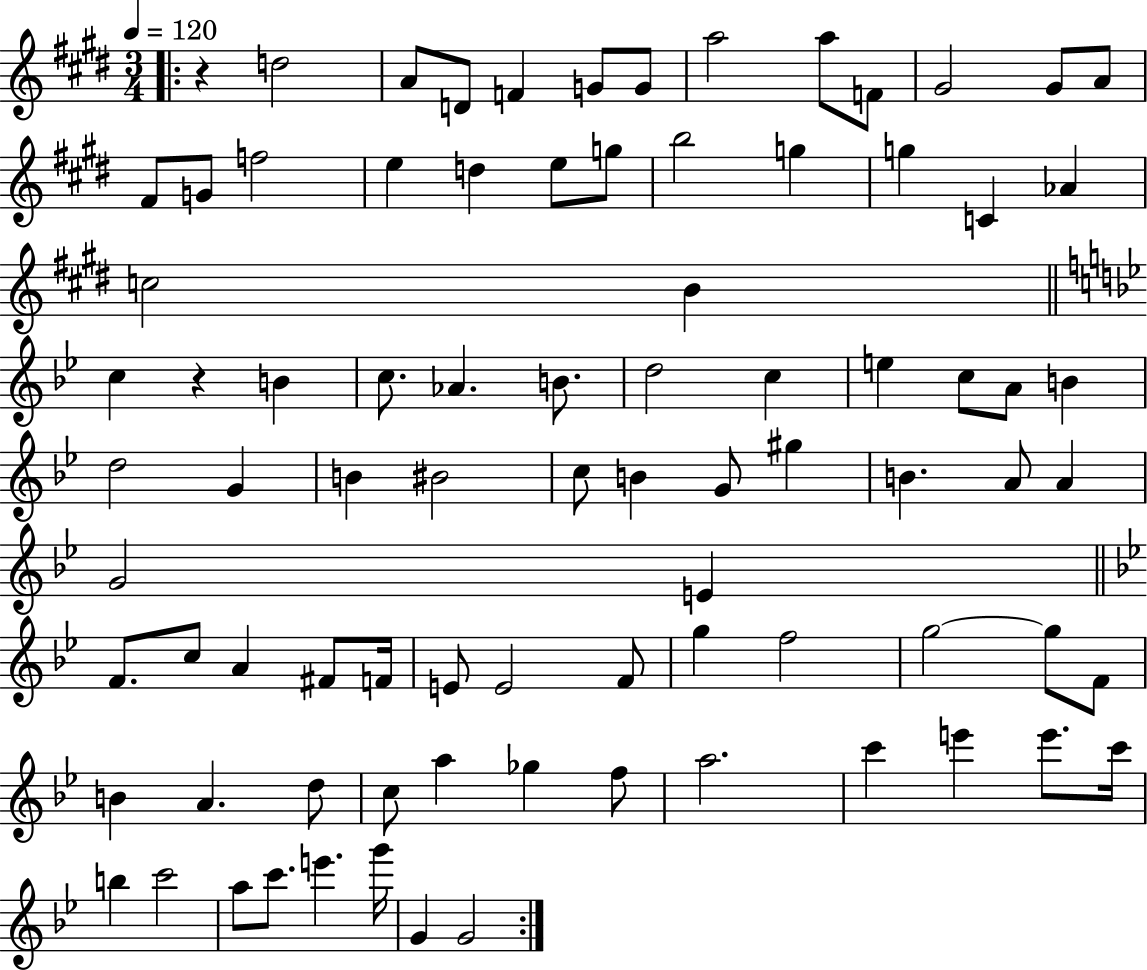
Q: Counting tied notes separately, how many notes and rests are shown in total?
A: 85